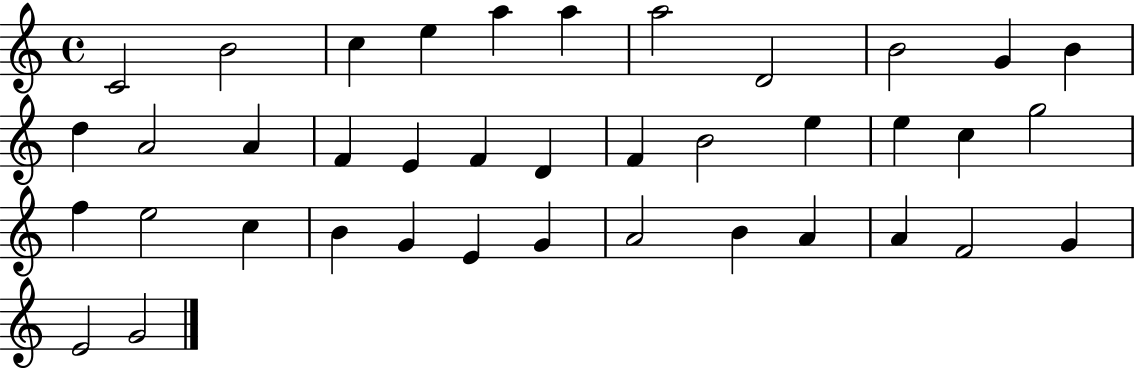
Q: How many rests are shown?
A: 0